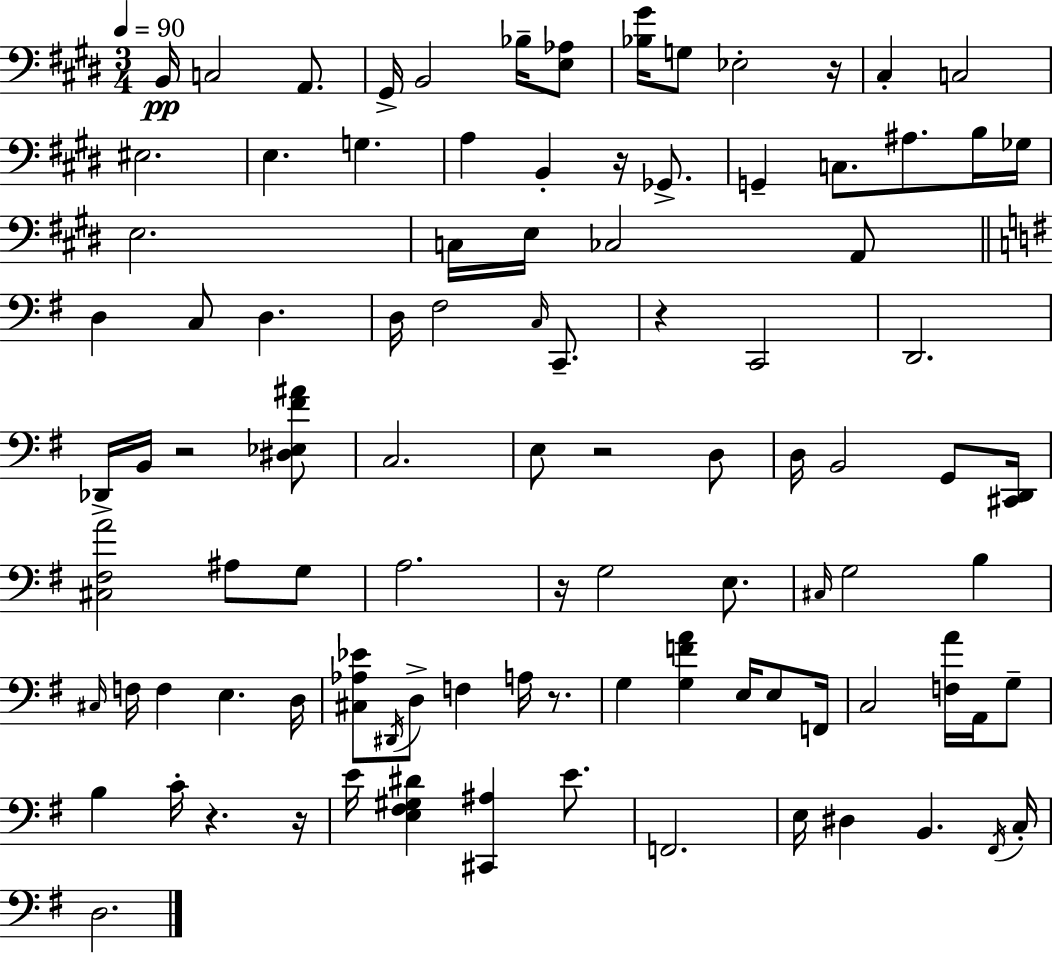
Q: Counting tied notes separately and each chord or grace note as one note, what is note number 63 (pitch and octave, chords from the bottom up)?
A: D#2